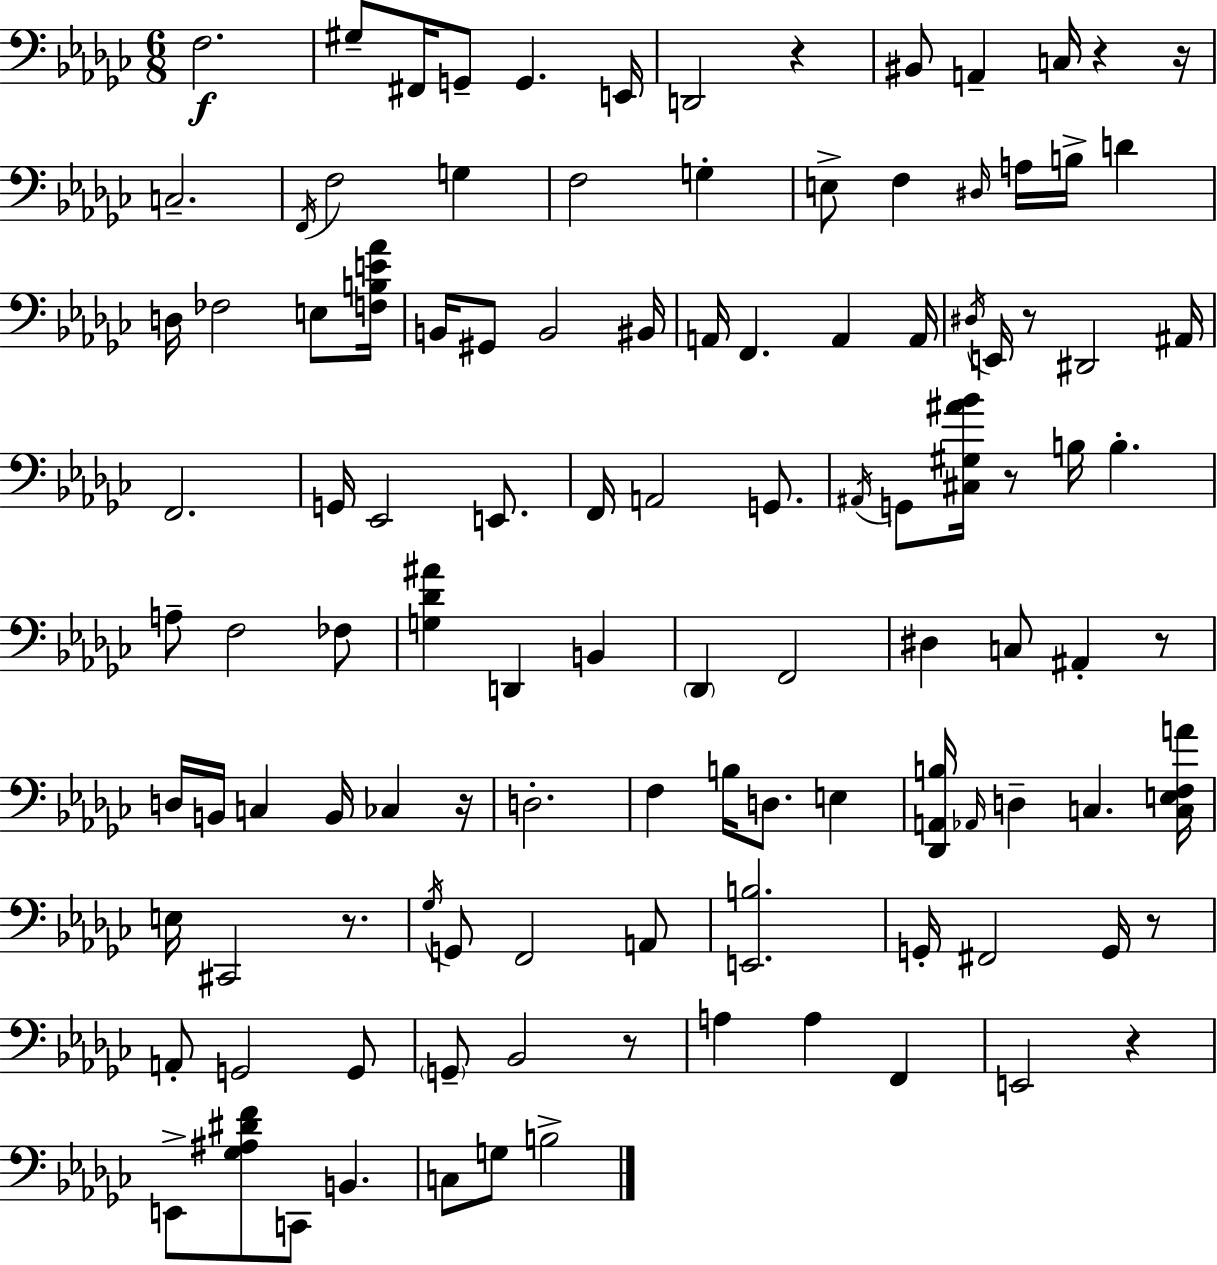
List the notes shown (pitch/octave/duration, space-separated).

F3/h. G#3/e F#2/s G2/e G2/q. E2/s D2/h R/q B#2/e A2/q C3/s R/q R/s C3/h. {F2/s} F3/h G3/q F3/h G3/q E3/e F3/q {D#3/s} A3/s B3/s D4/q D3/s Fb3/h E3/e [F3,B3,E4,Ab4]/s B2/s G#2/e B2/h B#2/s A2/s F2/q. A2/q A2/s {D#3/s} E2/s R/e D#2/h A#2/s F2/h. G2/s Eb2/h E2/e. F2/s A2/h G2/e. {A#2/s} G2/e [C#3,G#3,A#4,Bb4]/s R/e B3/s B3/q. A3/e F3/h Fb3/e [G3,Db4,A#4]/q D2/q B2/q Db2/q F2/h D#3/q C3/e A#2/q R/e D3/s B2/s C3/q B2/s Cb3/q R/s D3/h. F3/q B3/s D3/e. E3/q [Db2,A2,B3]/s {Ab2/s} D3/q C3/q. [C3,E3,F3,A4]/s E3/s C#2/h R/e. {Gb3/s} G2/e F2/h A2/e [E2,B3]/h. G2/s F#2/h G2/s R/e A2/e G2/h G2/e G2/e Bb2/h R/e A3/q A3/q F2/q E2/h R/q E2/e [Gb3,A#3,D#4,F4]/e C2/e B2/q. C3/e G3/e B3/h